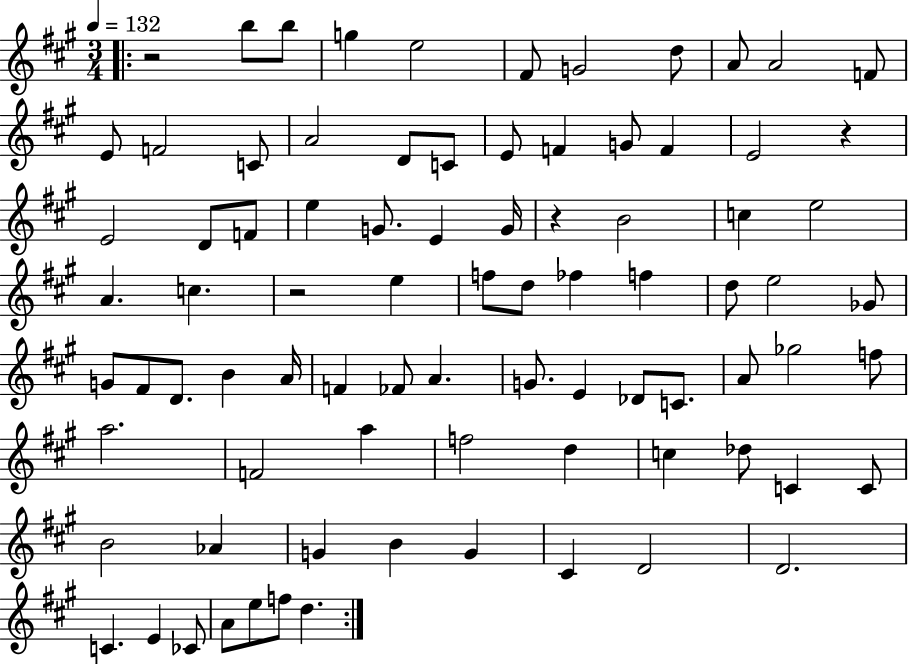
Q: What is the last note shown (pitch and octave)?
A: D5